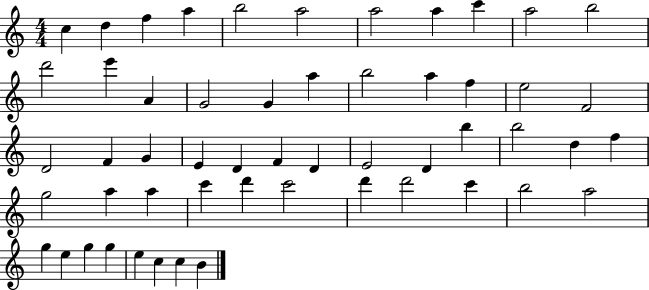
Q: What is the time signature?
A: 4/4